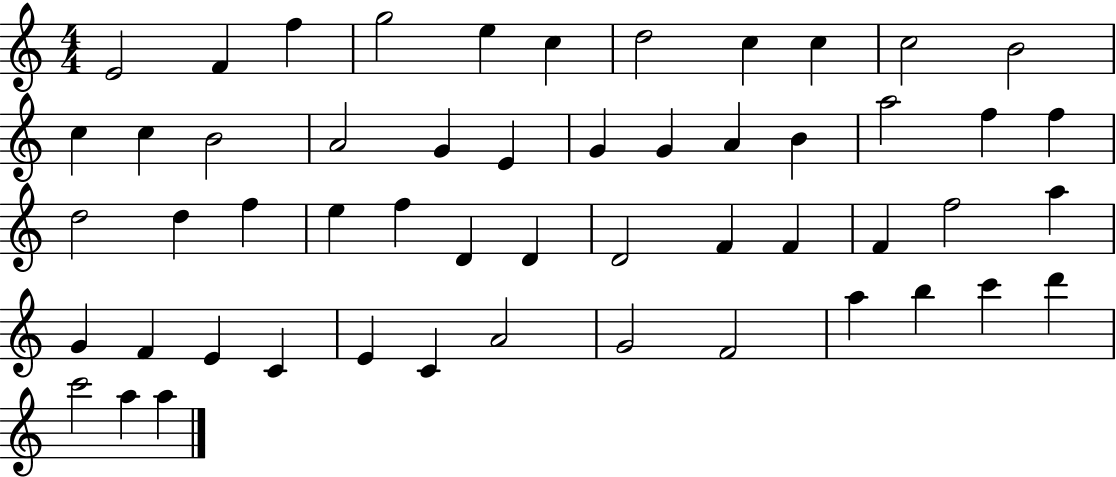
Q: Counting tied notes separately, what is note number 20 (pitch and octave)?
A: A4